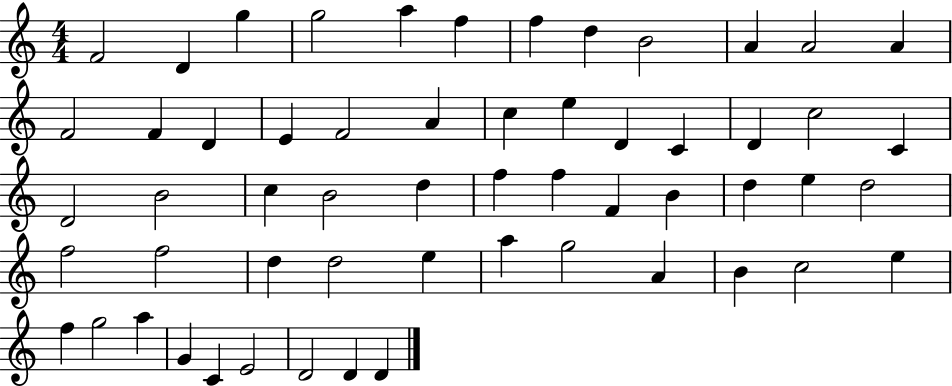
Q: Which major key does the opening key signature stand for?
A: C major